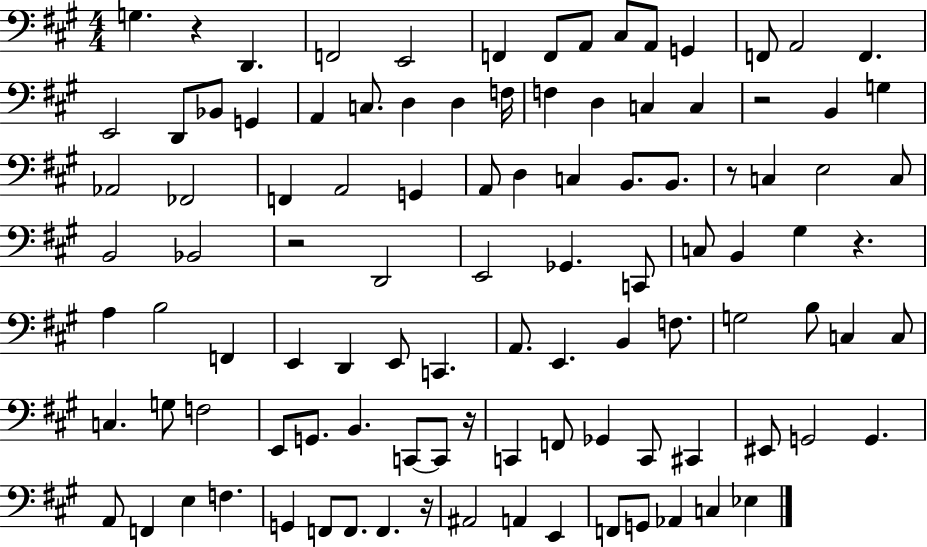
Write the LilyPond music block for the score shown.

{
  \clef bass
  \numericTimeSignature
  \time 4/4
  \key a \major
  g4. r4 d,4. | f,2 e,2 | f,4 f,8 a,8 cis8 a,8 g,4 | f,8 a,2 f,4. | \break e,2 d,8 bes,8 g,4 | a,4 c8. d4 d4 f16 | f4 d4 c4 c4 | r2 b,4 g4 | \break aes,2 fes,2 | f,4 a,2 g,4 | a,8 d4 c4 b,8. b,8. | r8 c4 e2 c8 | \break b,2 bes,2 | r2 d,2 | e,2 ges,4. c,8 | c8 b,4 gis4 r4. | \break a4 b2 f,4 | e,4 d,4 e,8 c,4. | a,8. e,4. b,4 f8. | g2 b8 c4 c8 | \break c4. g8 f2 | e,8 g,8. b,4. c,8~ c,8 r16 | c,4 f,8 ges,4 c,8 cis,4 | eis,8 g,2 g,4. | \break a,8 f,4 e4 f4. | g,4 f,8 f,8. f,4. r16 | ais,2 a,4 e,4 | f,8 g,8 aes,4 c4 ees4 | \break \bar "|."
}